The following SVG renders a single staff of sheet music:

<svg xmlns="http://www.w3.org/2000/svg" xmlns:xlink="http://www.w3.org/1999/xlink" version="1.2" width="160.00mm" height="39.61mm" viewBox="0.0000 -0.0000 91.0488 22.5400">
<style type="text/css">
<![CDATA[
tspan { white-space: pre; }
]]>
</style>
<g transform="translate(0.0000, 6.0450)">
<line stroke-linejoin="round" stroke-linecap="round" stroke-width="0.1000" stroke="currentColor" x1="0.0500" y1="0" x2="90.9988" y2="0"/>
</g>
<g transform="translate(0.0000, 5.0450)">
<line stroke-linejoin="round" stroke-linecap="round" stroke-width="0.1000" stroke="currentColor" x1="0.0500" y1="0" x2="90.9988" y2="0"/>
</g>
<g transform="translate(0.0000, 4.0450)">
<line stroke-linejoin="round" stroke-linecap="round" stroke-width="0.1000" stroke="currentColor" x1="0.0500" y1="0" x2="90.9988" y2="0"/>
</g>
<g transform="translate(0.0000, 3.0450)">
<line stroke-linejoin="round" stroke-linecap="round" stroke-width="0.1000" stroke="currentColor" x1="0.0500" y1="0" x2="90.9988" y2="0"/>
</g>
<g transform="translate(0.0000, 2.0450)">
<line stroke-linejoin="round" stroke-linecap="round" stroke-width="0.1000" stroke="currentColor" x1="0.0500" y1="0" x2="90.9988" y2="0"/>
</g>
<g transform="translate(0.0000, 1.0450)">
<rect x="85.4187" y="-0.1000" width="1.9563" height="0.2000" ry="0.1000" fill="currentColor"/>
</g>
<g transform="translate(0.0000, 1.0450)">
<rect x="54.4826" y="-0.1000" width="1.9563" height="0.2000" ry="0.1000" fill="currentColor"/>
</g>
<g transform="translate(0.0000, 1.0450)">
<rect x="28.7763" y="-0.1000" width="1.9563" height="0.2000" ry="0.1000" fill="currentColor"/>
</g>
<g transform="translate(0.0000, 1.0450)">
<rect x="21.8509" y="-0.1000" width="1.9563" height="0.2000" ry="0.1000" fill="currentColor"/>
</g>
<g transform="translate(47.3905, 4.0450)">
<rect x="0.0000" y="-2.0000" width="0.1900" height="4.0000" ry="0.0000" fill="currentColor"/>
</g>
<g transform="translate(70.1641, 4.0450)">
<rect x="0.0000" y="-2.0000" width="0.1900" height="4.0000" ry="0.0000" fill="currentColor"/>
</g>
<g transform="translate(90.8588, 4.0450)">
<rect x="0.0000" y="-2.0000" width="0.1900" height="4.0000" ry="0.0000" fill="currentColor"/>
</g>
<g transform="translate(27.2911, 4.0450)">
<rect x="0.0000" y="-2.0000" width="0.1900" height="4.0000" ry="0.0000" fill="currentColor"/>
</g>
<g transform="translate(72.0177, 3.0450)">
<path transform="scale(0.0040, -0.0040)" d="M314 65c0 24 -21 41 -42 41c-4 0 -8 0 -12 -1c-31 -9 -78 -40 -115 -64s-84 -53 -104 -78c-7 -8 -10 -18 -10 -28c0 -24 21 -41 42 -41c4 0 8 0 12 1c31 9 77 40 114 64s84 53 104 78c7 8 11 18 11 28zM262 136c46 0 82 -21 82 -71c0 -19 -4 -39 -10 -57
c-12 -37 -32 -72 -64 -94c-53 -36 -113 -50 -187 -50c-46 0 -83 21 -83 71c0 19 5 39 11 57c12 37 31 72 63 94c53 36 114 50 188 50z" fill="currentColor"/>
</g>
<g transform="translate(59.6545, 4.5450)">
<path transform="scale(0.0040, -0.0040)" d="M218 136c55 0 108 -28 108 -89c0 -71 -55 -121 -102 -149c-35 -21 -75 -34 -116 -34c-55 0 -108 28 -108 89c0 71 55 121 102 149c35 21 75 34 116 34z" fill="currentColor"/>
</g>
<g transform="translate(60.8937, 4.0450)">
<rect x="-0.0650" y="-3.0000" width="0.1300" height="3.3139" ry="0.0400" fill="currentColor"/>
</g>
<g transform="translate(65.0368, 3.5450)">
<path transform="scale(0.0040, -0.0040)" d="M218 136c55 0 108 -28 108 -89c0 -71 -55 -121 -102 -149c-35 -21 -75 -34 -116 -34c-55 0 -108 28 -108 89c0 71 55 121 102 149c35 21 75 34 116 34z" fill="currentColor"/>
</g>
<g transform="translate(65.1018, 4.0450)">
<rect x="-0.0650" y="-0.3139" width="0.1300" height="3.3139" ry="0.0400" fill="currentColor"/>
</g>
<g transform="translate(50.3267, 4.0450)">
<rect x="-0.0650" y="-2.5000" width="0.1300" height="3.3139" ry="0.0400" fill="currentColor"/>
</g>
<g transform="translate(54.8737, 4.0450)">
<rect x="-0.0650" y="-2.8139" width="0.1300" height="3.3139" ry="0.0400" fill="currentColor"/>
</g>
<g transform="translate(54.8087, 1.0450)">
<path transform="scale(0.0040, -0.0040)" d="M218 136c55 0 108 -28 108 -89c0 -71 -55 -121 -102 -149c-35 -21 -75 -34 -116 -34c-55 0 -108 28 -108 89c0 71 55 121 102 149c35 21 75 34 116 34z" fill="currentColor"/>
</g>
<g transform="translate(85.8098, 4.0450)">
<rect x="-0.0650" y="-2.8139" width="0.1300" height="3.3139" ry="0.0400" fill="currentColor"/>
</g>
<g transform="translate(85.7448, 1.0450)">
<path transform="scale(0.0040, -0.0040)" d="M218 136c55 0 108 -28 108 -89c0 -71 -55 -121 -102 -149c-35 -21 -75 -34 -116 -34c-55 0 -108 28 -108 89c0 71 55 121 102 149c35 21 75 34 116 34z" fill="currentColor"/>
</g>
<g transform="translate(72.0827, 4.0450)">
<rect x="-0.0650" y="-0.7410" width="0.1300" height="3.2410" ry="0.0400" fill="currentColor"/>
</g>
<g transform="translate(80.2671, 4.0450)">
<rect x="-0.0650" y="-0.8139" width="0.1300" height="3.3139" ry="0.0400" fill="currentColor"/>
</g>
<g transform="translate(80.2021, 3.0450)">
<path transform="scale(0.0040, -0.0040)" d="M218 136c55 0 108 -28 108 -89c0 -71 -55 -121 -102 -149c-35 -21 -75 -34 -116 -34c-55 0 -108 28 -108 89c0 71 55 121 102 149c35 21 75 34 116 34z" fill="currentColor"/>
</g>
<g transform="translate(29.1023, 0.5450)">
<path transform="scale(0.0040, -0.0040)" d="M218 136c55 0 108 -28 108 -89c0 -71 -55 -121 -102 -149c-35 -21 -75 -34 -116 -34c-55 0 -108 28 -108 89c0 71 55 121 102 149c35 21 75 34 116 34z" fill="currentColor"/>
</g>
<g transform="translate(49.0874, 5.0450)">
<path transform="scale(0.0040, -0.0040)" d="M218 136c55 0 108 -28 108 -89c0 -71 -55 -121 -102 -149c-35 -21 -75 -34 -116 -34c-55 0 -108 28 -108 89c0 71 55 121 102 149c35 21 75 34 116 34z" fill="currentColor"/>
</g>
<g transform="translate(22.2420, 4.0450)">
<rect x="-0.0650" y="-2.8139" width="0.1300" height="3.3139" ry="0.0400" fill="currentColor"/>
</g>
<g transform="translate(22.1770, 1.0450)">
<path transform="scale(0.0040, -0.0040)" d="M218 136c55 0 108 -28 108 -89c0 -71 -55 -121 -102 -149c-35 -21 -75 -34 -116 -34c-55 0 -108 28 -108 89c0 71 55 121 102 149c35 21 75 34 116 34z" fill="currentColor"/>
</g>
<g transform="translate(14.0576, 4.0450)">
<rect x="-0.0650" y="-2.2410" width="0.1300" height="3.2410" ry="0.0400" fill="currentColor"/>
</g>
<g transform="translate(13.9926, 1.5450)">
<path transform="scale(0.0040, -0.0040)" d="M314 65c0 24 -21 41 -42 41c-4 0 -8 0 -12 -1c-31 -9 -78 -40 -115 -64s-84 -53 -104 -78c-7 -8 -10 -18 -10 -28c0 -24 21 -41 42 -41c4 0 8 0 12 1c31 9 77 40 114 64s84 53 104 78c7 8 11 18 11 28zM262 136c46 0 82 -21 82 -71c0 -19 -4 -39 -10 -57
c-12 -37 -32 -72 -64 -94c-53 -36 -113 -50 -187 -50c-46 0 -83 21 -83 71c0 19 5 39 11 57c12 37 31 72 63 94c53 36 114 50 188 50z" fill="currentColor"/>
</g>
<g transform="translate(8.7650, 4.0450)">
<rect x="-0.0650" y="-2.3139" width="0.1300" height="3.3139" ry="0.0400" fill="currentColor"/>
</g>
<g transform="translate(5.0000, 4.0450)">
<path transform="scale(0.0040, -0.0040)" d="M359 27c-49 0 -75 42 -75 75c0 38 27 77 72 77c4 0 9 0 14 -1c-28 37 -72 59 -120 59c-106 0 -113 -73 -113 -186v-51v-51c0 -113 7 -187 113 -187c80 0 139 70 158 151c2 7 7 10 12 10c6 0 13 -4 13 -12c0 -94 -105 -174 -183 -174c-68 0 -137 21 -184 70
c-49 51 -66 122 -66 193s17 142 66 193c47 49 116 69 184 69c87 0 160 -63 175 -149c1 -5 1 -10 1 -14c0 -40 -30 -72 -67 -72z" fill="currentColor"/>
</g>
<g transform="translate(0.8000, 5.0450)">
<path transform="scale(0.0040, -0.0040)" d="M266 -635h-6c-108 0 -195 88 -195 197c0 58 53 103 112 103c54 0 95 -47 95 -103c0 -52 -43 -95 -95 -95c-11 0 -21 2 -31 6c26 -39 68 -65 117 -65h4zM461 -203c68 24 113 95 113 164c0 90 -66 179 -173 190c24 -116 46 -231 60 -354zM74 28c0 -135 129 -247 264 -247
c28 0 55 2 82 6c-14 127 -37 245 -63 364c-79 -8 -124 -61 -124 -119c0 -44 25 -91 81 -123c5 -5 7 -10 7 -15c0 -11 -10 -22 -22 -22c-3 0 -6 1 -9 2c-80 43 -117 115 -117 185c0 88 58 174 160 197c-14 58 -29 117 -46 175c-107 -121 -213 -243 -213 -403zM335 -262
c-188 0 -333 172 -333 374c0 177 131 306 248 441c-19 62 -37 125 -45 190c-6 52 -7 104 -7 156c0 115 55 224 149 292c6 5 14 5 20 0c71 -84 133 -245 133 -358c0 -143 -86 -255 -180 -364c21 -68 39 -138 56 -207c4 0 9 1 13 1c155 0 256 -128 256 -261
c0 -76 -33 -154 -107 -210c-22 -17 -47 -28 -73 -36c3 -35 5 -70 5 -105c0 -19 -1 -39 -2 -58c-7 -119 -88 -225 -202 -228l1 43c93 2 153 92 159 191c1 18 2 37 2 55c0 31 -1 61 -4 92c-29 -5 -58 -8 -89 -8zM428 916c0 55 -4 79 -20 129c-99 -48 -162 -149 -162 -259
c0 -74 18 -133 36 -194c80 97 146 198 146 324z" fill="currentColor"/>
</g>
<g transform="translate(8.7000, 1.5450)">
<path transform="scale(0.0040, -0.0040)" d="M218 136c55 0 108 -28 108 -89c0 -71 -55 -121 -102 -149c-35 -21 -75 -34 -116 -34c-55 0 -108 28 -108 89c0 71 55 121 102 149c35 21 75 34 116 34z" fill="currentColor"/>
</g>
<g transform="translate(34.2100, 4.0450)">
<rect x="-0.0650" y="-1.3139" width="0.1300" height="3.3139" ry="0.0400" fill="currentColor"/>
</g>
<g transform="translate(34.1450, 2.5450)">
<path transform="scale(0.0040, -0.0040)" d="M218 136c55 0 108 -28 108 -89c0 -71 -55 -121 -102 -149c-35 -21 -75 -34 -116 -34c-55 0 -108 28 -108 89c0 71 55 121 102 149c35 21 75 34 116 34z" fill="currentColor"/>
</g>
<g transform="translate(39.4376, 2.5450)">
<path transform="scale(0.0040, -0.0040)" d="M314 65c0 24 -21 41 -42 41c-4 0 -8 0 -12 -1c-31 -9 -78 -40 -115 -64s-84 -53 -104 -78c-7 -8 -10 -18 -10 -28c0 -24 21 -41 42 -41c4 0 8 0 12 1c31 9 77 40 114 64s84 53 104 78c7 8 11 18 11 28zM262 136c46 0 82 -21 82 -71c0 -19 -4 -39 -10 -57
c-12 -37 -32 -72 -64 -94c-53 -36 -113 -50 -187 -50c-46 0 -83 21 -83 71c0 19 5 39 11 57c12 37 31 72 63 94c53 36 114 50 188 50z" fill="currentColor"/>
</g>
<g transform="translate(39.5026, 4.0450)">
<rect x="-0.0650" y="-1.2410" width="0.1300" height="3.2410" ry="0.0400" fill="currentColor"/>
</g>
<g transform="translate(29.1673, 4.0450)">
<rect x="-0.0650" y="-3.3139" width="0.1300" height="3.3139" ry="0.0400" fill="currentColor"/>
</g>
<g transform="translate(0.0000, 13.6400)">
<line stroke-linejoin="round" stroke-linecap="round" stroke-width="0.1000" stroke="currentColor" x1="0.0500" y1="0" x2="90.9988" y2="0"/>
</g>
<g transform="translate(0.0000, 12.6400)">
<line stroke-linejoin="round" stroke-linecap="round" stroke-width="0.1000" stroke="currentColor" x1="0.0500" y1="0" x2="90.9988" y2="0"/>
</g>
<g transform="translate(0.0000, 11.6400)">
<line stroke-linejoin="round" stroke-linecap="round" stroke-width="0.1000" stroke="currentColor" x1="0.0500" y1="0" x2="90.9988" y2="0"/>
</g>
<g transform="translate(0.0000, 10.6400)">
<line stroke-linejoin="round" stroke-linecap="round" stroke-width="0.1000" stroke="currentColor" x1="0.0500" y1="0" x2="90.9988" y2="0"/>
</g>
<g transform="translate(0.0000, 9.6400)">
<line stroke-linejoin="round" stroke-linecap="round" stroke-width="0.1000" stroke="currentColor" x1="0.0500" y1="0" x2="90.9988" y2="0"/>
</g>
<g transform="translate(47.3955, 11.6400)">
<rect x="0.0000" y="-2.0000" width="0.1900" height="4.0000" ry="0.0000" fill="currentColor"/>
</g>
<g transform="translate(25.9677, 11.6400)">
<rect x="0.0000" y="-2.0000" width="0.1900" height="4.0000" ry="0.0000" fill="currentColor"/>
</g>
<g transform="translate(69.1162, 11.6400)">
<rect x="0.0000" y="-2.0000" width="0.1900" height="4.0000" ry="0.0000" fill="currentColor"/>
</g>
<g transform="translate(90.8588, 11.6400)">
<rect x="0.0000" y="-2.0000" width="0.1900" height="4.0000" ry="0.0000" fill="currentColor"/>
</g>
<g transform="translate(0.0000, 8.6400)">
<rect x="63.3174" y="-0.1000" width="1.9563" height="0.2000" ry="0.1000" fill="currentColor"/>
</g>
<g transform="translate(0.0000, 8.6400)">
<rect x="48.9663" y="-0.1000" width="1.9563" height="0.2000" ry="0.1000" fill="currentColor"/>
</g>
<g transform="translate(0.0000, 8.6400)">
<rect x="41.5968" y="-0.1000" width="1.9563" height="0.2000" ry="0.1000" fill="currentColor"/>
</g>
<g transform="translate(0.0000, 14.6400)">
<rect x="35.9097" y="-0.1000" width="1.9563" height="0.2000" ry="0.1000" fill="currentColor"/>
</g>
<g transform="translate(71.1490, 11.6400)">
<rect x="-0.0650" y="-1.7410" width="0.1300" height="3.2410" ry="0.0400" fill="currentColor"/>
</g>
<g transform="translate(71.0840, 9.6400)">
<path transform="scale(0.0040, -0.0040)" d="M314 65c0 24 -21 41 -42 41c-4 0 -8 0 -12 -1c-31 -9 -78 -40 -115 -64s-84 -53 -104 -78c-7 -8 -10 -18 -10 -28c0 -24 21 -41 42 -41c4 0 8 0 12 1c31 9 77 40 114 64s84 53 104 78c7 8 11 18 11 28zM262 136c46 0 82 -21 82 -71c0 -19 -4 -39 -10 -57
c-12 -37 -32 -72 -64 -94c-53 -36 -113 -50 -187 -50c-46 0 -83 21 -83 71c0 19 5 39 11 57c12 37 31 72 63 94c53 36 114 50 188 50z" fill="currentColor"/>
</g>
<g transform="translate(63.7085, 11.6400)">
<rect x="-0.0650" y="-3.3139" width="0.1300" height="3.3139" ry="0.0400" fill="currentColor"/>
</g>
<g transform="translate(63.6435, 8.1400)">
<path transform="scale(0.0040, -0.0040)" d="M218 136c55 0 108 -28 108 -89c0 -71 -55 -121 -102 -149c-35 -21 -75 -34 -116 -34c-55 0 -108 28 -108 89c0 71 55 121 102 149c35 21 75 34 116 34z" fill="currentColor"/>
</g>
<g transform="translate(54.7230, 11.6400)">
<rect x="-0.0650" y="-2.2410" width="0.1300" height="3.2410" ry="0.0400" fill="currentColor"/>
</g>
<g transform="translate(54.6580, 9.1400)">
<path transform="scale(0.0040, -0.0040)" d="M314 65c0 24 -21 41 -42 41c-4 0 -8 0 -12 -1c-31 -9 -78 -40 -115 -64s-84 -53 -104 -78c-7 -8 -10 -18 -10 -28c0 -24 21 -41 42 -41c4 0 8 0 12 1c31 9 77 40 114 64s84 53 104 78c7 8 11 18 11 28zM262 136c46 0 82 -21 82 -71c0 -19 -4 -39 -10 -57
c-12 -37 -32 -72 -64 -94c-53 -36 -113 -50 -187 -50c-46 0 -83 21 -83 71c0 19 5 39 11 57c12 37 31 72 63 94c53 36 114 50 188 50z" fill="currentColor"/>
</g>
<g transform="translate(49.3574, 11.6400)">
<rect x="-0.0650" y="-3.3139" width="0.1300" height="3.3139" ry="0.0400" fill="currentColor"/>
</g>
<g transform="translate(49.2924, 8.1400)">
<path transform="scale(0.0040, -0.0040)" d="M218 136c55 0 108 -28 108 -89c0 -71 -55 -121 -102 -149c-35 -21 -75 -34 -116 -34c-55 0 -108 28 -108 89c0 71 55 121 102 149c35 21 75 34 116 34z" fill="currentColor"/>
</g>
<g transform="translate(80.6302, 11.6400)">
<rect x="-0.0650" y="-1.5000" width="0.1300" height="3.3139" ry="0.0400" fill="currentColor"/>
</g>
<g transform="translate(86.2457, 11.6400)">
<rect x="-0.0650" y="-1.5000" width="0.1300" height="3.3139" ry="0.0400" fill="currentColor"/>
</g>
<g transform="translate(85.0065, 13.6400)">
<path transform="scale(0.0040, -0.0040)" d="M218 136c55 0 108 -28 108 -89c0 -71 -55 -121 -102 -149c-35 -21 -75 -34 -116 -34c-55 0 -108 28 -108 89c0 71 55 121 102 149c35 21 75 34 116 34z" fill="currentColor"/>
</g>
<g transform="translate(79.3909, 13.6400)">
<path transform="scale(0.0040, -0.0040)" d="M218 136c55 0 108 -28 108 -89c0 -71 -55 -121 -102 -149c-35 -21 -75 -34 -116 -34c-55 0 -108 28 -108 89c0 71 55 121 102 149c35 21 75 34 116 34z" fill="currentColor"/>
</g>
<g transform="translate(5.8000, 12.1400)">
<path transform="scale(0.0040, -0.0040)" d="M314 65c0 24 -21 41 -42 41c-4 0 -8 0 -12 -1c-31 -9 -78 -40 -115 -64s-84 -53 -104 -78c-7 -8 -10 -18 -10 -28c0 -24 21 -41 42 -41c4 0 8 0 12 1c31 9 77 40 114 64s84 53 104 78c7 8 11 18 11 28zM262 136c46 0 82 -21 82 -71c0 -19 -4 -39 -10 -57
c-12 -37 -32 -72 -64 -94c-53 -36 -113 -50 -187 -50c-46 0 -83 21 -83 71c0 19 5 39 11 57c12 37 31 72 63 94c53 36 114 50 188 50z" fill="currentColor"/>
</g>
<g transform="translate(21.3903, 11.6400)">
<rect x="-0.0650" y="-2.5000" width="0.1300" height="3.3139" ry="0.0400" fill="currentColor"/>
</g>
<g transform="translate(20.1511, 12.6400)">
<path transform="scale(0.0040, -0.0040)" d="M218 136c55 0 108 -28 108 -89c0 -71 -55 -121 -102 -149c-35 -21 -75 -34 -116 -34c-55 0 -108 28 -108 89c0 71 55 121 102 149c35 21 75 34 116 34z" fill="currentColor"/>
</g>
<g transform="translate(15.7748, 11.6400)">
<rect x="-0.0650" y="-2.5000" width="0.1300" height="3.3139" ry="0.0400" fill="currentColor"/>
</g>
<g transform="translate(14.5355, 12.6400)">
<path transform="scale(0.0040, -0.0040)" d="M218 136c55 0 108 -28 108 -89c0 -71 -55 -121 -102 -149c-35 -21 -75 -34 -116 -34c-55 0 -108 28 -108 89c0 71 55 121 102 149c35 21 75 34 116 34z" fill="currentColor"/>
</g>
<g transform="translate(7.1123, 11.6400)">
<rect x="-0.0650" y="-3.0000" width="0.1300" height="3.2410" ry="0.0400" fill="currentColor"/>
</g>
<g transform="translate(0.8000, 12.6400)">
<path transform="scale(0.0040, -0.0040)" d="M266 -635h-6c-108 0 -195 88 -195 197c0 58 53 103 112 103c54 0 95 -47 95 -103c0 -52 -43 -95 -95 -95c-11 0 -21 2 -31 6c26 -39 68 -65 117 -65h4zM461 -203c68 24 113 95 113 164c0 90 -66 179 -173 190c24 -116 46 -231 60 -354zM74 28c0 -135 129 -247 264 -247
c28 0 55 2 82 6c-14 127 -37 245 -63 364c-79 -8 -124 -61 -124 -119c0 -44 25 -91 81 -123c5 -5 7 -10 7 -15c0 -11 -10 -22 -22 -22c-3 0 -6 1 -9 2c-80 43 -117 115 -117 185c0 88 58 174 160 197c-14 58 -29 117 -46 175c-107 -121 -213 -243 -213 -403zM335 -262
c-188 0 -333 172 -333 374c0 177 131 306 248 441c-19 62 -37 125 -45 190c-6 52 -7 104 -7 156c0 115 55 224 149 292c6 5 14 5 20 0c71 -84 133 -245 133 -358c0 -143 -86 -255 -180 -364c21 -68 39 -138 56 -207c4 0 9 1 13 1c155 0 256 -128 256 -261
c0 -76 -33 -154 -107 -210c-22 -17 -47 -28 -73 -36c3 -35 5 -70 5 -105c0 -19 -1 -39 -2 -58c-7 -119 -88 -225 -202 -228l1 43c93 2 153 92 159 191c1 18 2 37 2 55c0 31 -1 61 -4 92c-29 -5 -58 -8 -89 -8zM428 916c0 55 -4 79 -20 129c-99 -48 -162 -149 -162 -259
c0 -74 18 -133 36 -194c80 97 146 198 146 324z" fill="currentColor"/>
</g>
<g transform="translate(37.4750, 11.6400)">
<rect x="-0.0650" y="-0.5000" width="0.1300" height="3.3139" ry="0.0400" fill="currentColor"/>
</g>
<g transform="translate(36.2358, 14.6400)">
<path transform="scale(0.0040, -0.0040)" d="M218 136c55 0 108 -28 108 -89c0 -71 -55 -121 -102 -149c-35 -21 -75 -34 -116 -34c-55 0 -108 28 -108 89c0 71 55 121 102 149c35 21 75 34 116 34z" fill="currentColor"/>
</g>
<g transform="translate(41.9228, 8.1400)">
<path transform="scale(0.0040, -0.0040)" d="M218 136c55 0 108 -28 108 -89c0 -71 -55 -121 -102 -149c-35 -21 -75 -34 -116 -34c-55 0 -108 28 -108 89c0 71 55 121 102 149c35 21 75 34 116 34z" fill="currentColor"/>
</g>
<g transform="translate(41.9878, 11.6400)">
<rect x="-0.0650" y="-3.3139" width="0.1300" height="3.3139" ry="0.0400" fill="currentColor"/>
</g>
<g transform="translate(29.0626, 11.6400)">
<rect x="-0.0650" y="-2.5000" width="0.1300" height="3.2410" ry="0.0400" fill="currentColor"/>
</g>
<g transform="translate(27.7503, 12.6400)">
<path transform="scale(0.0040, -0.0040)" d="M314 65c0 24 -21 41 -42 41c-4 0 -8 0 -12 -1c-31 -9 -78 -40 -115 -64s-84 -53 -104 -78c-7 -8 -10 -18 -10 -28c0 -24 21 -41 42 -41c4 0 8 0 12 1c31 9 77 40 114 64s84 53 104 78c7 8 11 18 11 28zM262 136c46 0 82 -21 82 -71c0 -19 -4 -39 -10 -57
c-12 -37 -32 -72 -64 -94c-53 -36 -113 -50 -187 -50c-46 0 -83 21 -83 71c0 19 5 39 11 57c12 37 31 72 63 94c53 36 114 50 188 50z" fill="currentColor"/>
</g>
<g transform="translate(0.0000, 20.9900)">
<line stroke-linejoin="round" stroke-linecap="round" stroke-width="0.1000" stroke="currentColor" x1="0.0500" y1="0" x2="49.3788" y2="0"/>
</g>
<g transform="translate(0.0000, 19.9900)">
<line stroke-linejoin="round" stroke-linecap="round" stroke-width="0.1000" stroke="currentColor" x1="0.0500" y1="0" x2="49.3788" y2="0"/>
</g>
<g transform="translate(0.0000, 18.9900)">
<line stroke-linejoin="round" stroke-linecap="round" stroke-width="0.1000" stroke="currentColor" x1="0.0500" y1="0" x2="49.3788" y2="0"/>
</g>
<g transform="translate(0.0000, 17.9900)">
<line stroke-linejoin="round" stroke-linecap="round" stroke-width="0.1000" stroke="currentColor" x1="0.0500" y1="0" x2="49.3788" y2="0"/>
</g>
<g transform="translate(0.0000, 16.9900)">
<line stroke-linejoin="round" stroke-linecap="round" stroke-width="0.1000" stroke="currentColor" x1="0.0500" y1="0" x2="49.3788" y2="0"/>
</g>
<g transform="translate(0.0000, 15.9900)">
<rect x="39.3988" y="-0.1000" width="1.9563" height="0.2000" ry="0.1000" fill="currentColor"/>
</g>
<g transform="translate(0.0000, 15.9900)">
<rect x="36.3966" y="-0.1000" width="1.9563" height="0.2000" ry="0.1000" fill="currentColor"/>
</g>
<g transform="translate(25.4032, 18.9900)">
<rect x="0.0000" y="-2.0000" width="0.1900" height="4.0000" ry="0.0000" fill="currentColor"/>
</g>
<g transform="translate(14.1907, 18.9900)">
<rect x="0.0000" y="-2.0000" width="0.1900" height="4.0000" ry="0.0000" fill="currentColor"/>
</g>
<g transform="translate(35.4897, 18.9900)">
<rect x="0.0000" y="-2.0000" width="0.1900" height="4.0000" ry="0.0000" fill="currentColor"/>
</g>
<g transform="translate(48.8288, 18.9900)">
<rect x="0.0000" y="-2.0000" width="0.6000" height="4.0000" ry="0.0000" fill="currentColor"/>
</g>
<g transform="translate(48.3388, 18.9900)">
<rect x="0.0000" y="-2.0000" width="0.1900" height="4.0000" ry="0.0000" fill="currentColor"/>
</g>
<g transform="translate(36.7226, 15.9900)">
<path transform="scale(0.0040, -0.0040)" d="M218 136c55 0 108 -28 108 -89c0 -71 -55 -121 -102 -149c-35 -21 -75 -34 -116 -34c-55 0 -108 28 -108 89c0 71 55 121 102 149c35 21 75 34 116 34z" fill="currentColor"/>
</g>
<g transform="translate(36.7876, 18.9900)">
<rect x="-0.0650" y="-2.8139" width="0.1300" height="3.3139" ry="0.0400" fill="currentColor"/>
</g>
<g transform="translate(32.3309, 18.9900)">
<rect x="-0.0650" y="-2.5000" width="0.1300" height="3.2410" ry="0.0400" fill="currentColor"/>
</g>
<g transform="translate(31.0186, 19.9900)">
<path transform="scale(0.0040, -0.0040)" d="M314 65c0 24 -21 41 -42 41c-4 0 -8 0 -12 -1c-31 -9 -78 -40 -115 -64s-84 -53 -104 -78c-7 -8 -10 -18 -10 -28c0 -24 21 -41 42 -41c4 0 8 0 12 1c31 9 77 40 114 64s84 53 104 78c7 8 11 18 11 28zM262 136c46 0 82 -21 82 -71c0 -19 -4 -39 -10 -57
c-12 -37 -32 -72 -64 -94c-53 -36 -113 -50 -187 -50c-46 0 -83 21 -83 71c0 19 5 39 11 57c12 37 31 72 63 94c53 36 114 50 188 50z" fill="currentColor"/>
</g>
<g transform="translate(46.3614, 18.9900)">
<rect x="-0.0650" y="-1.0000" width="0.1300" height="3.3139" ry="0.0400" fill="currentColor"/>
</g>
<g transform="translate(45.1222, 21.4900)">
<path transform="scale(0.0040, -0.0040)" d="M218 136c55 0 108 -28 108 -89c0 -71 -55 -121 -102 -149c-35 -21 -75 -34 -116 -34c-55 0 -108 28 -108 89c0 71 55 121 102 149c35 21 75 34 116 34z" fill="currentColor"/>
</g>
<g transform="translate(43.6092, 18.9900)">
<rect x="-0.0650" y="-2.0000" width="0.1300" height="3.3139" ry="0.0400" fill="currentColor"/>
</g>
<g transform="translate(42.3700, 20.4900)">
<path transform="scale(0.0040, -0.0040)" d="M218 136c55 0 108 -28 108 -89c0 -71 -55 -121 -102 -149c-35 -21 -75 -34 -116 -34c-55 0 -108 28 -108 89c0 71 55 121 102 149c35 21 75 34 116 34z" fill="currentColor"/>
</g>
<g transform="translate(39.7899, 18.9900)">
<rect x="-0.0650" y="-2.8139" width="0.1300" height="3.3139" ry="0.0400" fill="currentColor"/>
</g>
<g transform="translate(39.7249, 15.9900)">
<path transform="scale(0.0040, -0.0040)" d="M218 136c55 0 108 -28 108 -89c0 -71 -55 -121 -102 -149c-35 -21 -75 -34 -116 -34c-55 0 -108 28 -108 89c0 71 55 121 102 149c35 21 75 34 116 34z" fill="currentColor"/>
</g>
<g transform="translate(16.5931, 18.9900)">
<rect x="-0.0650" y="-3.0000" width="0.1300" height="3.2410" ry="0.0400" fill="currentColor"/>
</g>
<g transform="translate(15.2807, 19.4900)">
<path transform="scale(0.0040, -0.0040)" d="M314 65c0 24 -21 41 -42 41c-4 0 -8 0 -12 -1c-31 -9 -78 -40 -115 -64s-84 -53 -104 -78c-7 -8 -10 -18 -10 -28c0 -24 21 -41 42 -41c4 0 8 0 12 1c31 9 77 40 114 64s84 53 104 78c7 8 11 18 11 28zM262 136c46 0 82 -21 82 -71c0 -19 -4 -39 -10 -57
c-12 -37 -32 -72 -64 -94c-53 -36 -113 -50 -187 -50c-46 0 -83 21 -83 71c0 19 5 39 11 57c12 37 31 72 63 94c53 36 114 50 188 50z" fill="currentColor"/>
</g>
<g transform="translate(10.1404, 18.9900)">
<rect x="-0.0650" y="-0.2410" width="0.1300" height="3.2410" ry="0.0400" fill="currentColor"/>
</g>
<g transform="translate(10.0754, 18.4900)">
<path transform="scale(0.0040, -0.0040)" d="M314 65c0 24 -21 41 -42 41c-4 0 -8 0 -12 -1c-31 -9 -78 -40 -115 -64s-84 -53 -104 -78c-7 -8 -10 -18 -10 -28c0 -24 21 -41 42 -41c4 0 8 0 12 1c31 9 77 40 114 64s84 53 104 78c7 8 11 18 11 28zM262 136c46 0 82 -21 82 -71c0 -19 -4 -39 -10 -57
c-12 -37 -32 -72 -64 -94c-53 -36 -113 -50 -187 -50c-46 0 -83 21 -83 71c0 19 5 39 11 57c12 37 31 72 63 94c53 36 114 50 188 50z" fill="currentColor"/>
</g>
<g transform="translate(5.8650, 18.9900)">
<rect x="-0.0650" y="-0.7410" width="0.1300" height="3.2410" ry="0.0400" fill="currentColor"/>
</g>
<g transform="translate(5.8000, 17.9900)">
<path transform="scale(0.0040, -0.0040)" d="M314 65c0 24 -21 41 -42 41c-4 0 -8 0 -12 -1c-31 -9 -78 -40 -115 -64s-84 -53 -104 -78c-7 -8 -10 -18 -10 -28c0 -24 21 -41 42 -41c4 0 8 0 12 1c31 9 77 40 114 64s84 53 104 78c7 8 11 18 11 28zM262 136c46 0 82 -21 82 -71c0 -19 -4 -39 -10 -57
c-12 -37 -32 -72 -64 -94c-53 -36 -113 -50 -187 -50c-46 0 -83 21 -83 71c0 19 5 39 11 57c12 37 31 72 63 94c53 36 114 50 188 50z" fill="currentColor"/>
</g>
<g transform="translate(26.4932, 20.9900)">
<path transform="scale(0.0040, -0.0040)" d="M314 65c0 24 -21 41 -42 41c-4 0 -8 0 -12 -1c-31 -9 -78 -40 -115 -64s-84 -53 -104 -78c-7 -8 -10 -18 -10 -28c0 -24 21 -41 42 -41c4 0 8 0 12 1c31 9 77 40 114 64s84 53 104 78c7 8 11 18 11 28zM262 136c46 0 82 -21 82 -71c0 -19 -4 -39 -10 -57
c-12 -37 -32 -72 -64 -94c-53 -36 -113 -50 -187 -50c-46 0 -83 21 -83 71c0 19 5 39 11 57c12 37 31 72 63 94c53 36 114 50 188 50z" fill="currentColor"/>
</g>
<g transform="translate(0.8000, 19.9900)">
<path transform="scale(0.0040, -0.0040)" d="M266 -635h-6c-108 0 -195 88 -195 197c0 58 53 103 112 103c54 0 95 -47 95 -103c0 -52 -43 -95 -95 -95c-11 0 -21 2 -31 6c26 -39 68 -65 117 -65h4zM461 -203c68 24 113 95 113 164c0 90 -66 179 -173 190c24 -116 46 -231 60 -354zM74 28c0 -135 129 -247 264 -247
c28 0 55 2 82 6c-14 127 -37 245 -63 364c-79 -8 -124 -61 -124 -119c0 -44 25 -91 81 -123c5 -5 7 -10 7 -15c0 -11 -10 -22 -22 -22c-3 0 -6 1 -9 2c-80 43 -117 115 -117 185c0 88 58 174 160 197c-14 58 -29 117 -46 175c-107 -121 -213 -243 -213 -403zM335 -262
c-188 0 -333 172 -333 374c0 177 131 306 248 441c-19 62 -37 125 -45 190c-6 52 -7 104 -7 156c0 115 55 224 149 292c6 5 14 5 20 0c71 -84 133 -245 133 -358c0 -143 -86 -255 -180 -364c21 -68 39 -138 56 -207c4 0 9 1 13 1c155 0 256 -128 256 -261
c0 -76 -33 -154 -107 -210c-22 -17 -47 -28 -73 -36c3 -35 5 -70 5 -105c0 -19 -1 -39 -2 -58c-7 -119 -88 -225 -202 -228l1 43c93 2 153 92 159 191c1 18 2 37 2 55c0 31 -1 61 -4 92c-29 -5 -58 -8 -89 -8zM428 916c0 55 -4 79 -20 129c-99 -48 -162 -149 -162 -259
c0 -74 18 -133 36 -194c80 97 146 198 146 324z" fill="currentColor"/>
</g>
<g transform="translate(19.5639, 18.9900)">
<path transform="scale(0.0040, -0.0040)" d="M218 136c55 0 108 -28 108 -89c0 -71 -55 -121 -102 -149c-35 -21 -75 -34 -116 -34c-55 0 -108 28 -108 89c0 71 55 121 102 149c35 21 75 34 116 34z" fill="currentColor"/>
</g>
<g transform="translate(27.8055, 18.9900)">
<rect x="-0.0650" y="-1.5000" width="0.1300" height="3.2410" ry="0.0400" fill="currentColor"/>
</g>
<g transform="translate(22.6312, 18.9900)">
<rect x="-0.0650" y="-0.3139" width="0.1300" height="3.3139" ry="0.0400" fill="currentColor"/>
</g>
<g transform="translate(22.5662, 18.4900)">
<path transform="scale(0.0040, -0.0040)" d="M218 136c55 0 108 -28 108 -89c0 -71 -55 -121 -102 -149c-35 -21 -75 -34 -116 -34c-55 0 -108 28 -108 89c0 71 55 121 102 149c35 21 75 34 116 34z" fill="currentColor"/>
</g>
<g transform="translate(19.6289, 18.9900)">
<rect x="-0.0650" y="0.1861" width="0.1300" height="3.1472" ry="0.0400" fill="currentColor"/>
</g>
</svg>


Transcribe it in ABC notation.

X:1
T:
M:C
L:1/8
K:C
g2 g4 a2 | b2 e2 e4 | G2 a2 A2 c2 | d4 d2 a2 |
A4 G2 G2 | G4 C2 b2 | b2 g4 b2 | f4 E2 E2 |
d4 c4 | A4 B2 c2 | E4 G4 | a2 a2 F2 D2 |]